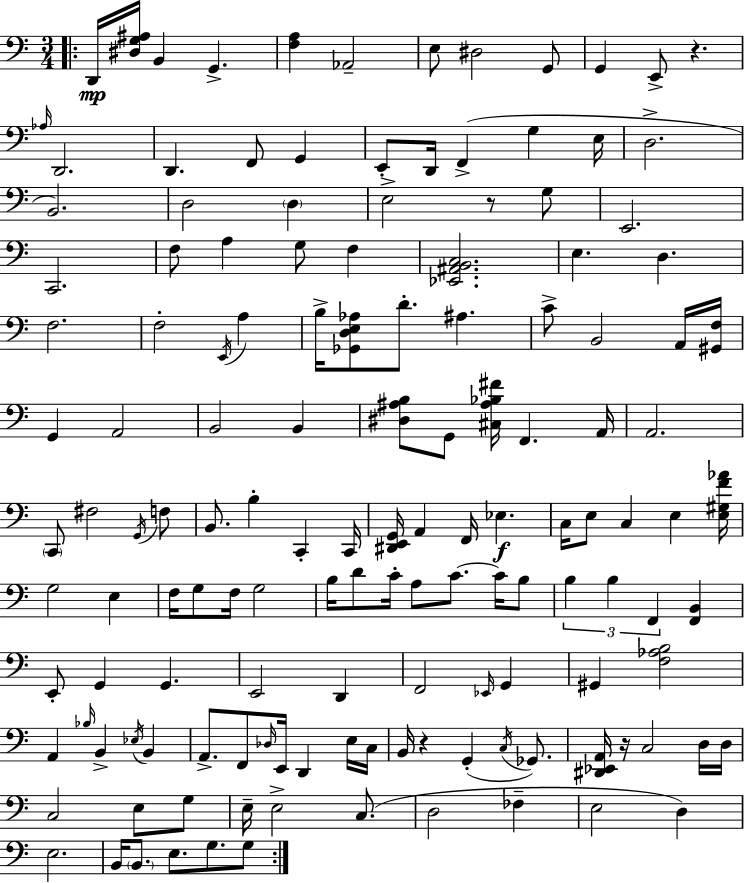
D2/s [D#3,G3,A#3]/s B2/q G2/q. [F3,A3]/q Ab2/h E3/e D#3/h G2/e G2/q E2/e R/q. {Ab3/s} D2/h. D2/q. F2/e G2/q E2/e D2/s F2/q G3/q E3/s D3/h. B2/h. D3/h D3/q E3/h R/e G3/e E2/h. C2/h. F3/e A3/q G3/e F3/q [Eb2,A#2,B2,C3]/h. E3/q. D3/q. F3/h. F3/h {E2/s} A3/q B3/s [Gb2,D3,E3,Ab3]/e D4/e. A#3/q. C4/e B2/h A2/s [G#2,F3]/s G2/q A2/h B2/h B2/q [D#3,A#3,B3]/e G2/e [C#3,A#3,Bb3,F#4]/s F2/q. A2/s A2/h. C2/e F#3/h {G2/s} F3/e B2/e. B3/q C2/q C2/s [D#2,E2,G2]/s A2/q F2/s Eb3/q. C3/s E3/e C3/q E3/q [E3,G#3,F4,Ab4]/s G3/h E3/q F3/s G3/e F3/s G3/h B3/s D4/e C4/s A3/e C4/e. C4/s B3/e 3(B3/q B3/q F2/q) [F2,B2]/q E2/e G2/q G2/q. E2/h D2/q F2/h {Eb2/s} G2/q G#2/q [F3,Ab3,B3]/h A2/q {Bb3/s} B2/q {Eb3/s} B2/q A2/e. F2/e {Db3/s} E2/s D2/q E3/s C3/s B2/s R/q G2/q {C3/s} Gb2/e. [D#2,Eb2,A2]/s R/s C3/h D3/s D3/s C3/h E3/e G3/e E3/s E3/h C3/e. D3/h Fb3/q E3/h D3/q E3/h. B2/s B2/e. E3/e. G3/e. G3/e